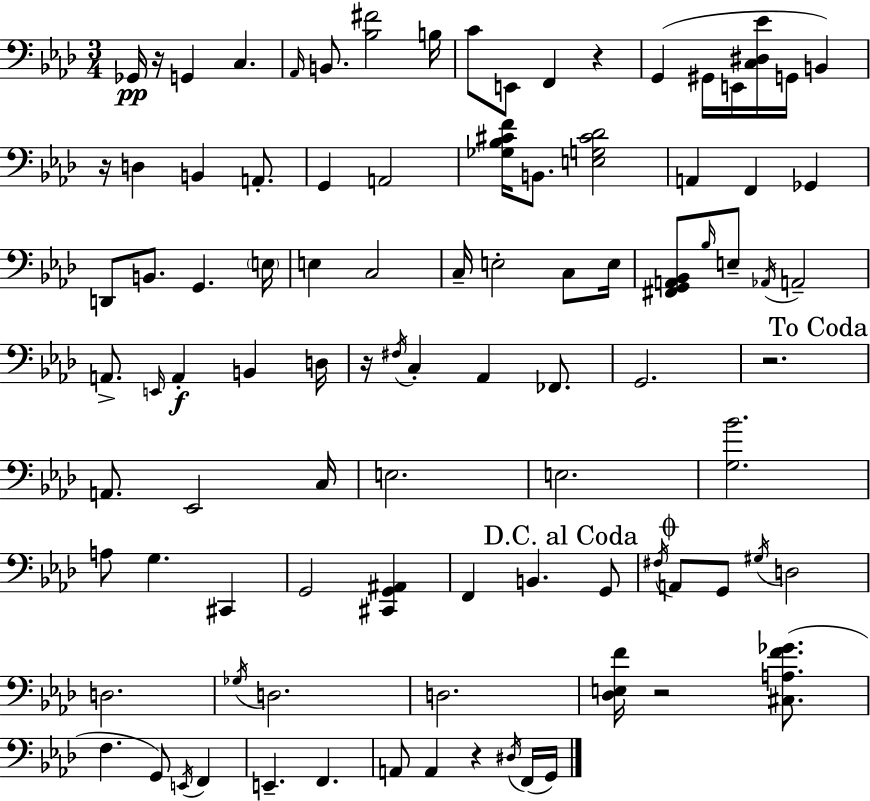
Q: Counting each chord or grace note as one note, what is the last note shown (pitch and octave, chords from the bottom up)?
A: G2